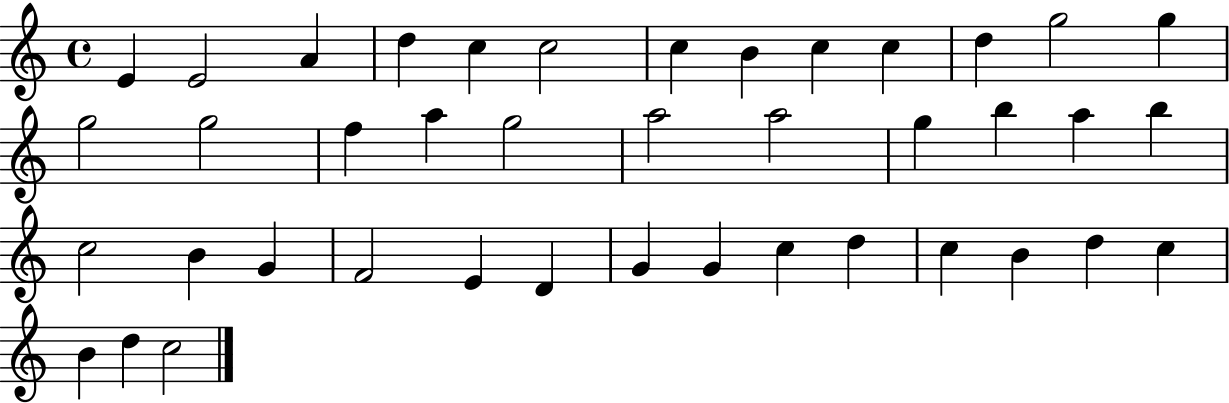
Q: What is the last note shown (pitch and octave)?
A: C5